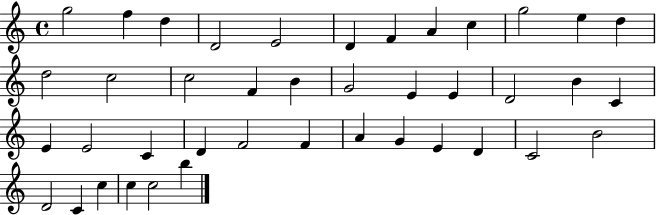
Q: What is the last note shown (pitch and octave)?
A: B5